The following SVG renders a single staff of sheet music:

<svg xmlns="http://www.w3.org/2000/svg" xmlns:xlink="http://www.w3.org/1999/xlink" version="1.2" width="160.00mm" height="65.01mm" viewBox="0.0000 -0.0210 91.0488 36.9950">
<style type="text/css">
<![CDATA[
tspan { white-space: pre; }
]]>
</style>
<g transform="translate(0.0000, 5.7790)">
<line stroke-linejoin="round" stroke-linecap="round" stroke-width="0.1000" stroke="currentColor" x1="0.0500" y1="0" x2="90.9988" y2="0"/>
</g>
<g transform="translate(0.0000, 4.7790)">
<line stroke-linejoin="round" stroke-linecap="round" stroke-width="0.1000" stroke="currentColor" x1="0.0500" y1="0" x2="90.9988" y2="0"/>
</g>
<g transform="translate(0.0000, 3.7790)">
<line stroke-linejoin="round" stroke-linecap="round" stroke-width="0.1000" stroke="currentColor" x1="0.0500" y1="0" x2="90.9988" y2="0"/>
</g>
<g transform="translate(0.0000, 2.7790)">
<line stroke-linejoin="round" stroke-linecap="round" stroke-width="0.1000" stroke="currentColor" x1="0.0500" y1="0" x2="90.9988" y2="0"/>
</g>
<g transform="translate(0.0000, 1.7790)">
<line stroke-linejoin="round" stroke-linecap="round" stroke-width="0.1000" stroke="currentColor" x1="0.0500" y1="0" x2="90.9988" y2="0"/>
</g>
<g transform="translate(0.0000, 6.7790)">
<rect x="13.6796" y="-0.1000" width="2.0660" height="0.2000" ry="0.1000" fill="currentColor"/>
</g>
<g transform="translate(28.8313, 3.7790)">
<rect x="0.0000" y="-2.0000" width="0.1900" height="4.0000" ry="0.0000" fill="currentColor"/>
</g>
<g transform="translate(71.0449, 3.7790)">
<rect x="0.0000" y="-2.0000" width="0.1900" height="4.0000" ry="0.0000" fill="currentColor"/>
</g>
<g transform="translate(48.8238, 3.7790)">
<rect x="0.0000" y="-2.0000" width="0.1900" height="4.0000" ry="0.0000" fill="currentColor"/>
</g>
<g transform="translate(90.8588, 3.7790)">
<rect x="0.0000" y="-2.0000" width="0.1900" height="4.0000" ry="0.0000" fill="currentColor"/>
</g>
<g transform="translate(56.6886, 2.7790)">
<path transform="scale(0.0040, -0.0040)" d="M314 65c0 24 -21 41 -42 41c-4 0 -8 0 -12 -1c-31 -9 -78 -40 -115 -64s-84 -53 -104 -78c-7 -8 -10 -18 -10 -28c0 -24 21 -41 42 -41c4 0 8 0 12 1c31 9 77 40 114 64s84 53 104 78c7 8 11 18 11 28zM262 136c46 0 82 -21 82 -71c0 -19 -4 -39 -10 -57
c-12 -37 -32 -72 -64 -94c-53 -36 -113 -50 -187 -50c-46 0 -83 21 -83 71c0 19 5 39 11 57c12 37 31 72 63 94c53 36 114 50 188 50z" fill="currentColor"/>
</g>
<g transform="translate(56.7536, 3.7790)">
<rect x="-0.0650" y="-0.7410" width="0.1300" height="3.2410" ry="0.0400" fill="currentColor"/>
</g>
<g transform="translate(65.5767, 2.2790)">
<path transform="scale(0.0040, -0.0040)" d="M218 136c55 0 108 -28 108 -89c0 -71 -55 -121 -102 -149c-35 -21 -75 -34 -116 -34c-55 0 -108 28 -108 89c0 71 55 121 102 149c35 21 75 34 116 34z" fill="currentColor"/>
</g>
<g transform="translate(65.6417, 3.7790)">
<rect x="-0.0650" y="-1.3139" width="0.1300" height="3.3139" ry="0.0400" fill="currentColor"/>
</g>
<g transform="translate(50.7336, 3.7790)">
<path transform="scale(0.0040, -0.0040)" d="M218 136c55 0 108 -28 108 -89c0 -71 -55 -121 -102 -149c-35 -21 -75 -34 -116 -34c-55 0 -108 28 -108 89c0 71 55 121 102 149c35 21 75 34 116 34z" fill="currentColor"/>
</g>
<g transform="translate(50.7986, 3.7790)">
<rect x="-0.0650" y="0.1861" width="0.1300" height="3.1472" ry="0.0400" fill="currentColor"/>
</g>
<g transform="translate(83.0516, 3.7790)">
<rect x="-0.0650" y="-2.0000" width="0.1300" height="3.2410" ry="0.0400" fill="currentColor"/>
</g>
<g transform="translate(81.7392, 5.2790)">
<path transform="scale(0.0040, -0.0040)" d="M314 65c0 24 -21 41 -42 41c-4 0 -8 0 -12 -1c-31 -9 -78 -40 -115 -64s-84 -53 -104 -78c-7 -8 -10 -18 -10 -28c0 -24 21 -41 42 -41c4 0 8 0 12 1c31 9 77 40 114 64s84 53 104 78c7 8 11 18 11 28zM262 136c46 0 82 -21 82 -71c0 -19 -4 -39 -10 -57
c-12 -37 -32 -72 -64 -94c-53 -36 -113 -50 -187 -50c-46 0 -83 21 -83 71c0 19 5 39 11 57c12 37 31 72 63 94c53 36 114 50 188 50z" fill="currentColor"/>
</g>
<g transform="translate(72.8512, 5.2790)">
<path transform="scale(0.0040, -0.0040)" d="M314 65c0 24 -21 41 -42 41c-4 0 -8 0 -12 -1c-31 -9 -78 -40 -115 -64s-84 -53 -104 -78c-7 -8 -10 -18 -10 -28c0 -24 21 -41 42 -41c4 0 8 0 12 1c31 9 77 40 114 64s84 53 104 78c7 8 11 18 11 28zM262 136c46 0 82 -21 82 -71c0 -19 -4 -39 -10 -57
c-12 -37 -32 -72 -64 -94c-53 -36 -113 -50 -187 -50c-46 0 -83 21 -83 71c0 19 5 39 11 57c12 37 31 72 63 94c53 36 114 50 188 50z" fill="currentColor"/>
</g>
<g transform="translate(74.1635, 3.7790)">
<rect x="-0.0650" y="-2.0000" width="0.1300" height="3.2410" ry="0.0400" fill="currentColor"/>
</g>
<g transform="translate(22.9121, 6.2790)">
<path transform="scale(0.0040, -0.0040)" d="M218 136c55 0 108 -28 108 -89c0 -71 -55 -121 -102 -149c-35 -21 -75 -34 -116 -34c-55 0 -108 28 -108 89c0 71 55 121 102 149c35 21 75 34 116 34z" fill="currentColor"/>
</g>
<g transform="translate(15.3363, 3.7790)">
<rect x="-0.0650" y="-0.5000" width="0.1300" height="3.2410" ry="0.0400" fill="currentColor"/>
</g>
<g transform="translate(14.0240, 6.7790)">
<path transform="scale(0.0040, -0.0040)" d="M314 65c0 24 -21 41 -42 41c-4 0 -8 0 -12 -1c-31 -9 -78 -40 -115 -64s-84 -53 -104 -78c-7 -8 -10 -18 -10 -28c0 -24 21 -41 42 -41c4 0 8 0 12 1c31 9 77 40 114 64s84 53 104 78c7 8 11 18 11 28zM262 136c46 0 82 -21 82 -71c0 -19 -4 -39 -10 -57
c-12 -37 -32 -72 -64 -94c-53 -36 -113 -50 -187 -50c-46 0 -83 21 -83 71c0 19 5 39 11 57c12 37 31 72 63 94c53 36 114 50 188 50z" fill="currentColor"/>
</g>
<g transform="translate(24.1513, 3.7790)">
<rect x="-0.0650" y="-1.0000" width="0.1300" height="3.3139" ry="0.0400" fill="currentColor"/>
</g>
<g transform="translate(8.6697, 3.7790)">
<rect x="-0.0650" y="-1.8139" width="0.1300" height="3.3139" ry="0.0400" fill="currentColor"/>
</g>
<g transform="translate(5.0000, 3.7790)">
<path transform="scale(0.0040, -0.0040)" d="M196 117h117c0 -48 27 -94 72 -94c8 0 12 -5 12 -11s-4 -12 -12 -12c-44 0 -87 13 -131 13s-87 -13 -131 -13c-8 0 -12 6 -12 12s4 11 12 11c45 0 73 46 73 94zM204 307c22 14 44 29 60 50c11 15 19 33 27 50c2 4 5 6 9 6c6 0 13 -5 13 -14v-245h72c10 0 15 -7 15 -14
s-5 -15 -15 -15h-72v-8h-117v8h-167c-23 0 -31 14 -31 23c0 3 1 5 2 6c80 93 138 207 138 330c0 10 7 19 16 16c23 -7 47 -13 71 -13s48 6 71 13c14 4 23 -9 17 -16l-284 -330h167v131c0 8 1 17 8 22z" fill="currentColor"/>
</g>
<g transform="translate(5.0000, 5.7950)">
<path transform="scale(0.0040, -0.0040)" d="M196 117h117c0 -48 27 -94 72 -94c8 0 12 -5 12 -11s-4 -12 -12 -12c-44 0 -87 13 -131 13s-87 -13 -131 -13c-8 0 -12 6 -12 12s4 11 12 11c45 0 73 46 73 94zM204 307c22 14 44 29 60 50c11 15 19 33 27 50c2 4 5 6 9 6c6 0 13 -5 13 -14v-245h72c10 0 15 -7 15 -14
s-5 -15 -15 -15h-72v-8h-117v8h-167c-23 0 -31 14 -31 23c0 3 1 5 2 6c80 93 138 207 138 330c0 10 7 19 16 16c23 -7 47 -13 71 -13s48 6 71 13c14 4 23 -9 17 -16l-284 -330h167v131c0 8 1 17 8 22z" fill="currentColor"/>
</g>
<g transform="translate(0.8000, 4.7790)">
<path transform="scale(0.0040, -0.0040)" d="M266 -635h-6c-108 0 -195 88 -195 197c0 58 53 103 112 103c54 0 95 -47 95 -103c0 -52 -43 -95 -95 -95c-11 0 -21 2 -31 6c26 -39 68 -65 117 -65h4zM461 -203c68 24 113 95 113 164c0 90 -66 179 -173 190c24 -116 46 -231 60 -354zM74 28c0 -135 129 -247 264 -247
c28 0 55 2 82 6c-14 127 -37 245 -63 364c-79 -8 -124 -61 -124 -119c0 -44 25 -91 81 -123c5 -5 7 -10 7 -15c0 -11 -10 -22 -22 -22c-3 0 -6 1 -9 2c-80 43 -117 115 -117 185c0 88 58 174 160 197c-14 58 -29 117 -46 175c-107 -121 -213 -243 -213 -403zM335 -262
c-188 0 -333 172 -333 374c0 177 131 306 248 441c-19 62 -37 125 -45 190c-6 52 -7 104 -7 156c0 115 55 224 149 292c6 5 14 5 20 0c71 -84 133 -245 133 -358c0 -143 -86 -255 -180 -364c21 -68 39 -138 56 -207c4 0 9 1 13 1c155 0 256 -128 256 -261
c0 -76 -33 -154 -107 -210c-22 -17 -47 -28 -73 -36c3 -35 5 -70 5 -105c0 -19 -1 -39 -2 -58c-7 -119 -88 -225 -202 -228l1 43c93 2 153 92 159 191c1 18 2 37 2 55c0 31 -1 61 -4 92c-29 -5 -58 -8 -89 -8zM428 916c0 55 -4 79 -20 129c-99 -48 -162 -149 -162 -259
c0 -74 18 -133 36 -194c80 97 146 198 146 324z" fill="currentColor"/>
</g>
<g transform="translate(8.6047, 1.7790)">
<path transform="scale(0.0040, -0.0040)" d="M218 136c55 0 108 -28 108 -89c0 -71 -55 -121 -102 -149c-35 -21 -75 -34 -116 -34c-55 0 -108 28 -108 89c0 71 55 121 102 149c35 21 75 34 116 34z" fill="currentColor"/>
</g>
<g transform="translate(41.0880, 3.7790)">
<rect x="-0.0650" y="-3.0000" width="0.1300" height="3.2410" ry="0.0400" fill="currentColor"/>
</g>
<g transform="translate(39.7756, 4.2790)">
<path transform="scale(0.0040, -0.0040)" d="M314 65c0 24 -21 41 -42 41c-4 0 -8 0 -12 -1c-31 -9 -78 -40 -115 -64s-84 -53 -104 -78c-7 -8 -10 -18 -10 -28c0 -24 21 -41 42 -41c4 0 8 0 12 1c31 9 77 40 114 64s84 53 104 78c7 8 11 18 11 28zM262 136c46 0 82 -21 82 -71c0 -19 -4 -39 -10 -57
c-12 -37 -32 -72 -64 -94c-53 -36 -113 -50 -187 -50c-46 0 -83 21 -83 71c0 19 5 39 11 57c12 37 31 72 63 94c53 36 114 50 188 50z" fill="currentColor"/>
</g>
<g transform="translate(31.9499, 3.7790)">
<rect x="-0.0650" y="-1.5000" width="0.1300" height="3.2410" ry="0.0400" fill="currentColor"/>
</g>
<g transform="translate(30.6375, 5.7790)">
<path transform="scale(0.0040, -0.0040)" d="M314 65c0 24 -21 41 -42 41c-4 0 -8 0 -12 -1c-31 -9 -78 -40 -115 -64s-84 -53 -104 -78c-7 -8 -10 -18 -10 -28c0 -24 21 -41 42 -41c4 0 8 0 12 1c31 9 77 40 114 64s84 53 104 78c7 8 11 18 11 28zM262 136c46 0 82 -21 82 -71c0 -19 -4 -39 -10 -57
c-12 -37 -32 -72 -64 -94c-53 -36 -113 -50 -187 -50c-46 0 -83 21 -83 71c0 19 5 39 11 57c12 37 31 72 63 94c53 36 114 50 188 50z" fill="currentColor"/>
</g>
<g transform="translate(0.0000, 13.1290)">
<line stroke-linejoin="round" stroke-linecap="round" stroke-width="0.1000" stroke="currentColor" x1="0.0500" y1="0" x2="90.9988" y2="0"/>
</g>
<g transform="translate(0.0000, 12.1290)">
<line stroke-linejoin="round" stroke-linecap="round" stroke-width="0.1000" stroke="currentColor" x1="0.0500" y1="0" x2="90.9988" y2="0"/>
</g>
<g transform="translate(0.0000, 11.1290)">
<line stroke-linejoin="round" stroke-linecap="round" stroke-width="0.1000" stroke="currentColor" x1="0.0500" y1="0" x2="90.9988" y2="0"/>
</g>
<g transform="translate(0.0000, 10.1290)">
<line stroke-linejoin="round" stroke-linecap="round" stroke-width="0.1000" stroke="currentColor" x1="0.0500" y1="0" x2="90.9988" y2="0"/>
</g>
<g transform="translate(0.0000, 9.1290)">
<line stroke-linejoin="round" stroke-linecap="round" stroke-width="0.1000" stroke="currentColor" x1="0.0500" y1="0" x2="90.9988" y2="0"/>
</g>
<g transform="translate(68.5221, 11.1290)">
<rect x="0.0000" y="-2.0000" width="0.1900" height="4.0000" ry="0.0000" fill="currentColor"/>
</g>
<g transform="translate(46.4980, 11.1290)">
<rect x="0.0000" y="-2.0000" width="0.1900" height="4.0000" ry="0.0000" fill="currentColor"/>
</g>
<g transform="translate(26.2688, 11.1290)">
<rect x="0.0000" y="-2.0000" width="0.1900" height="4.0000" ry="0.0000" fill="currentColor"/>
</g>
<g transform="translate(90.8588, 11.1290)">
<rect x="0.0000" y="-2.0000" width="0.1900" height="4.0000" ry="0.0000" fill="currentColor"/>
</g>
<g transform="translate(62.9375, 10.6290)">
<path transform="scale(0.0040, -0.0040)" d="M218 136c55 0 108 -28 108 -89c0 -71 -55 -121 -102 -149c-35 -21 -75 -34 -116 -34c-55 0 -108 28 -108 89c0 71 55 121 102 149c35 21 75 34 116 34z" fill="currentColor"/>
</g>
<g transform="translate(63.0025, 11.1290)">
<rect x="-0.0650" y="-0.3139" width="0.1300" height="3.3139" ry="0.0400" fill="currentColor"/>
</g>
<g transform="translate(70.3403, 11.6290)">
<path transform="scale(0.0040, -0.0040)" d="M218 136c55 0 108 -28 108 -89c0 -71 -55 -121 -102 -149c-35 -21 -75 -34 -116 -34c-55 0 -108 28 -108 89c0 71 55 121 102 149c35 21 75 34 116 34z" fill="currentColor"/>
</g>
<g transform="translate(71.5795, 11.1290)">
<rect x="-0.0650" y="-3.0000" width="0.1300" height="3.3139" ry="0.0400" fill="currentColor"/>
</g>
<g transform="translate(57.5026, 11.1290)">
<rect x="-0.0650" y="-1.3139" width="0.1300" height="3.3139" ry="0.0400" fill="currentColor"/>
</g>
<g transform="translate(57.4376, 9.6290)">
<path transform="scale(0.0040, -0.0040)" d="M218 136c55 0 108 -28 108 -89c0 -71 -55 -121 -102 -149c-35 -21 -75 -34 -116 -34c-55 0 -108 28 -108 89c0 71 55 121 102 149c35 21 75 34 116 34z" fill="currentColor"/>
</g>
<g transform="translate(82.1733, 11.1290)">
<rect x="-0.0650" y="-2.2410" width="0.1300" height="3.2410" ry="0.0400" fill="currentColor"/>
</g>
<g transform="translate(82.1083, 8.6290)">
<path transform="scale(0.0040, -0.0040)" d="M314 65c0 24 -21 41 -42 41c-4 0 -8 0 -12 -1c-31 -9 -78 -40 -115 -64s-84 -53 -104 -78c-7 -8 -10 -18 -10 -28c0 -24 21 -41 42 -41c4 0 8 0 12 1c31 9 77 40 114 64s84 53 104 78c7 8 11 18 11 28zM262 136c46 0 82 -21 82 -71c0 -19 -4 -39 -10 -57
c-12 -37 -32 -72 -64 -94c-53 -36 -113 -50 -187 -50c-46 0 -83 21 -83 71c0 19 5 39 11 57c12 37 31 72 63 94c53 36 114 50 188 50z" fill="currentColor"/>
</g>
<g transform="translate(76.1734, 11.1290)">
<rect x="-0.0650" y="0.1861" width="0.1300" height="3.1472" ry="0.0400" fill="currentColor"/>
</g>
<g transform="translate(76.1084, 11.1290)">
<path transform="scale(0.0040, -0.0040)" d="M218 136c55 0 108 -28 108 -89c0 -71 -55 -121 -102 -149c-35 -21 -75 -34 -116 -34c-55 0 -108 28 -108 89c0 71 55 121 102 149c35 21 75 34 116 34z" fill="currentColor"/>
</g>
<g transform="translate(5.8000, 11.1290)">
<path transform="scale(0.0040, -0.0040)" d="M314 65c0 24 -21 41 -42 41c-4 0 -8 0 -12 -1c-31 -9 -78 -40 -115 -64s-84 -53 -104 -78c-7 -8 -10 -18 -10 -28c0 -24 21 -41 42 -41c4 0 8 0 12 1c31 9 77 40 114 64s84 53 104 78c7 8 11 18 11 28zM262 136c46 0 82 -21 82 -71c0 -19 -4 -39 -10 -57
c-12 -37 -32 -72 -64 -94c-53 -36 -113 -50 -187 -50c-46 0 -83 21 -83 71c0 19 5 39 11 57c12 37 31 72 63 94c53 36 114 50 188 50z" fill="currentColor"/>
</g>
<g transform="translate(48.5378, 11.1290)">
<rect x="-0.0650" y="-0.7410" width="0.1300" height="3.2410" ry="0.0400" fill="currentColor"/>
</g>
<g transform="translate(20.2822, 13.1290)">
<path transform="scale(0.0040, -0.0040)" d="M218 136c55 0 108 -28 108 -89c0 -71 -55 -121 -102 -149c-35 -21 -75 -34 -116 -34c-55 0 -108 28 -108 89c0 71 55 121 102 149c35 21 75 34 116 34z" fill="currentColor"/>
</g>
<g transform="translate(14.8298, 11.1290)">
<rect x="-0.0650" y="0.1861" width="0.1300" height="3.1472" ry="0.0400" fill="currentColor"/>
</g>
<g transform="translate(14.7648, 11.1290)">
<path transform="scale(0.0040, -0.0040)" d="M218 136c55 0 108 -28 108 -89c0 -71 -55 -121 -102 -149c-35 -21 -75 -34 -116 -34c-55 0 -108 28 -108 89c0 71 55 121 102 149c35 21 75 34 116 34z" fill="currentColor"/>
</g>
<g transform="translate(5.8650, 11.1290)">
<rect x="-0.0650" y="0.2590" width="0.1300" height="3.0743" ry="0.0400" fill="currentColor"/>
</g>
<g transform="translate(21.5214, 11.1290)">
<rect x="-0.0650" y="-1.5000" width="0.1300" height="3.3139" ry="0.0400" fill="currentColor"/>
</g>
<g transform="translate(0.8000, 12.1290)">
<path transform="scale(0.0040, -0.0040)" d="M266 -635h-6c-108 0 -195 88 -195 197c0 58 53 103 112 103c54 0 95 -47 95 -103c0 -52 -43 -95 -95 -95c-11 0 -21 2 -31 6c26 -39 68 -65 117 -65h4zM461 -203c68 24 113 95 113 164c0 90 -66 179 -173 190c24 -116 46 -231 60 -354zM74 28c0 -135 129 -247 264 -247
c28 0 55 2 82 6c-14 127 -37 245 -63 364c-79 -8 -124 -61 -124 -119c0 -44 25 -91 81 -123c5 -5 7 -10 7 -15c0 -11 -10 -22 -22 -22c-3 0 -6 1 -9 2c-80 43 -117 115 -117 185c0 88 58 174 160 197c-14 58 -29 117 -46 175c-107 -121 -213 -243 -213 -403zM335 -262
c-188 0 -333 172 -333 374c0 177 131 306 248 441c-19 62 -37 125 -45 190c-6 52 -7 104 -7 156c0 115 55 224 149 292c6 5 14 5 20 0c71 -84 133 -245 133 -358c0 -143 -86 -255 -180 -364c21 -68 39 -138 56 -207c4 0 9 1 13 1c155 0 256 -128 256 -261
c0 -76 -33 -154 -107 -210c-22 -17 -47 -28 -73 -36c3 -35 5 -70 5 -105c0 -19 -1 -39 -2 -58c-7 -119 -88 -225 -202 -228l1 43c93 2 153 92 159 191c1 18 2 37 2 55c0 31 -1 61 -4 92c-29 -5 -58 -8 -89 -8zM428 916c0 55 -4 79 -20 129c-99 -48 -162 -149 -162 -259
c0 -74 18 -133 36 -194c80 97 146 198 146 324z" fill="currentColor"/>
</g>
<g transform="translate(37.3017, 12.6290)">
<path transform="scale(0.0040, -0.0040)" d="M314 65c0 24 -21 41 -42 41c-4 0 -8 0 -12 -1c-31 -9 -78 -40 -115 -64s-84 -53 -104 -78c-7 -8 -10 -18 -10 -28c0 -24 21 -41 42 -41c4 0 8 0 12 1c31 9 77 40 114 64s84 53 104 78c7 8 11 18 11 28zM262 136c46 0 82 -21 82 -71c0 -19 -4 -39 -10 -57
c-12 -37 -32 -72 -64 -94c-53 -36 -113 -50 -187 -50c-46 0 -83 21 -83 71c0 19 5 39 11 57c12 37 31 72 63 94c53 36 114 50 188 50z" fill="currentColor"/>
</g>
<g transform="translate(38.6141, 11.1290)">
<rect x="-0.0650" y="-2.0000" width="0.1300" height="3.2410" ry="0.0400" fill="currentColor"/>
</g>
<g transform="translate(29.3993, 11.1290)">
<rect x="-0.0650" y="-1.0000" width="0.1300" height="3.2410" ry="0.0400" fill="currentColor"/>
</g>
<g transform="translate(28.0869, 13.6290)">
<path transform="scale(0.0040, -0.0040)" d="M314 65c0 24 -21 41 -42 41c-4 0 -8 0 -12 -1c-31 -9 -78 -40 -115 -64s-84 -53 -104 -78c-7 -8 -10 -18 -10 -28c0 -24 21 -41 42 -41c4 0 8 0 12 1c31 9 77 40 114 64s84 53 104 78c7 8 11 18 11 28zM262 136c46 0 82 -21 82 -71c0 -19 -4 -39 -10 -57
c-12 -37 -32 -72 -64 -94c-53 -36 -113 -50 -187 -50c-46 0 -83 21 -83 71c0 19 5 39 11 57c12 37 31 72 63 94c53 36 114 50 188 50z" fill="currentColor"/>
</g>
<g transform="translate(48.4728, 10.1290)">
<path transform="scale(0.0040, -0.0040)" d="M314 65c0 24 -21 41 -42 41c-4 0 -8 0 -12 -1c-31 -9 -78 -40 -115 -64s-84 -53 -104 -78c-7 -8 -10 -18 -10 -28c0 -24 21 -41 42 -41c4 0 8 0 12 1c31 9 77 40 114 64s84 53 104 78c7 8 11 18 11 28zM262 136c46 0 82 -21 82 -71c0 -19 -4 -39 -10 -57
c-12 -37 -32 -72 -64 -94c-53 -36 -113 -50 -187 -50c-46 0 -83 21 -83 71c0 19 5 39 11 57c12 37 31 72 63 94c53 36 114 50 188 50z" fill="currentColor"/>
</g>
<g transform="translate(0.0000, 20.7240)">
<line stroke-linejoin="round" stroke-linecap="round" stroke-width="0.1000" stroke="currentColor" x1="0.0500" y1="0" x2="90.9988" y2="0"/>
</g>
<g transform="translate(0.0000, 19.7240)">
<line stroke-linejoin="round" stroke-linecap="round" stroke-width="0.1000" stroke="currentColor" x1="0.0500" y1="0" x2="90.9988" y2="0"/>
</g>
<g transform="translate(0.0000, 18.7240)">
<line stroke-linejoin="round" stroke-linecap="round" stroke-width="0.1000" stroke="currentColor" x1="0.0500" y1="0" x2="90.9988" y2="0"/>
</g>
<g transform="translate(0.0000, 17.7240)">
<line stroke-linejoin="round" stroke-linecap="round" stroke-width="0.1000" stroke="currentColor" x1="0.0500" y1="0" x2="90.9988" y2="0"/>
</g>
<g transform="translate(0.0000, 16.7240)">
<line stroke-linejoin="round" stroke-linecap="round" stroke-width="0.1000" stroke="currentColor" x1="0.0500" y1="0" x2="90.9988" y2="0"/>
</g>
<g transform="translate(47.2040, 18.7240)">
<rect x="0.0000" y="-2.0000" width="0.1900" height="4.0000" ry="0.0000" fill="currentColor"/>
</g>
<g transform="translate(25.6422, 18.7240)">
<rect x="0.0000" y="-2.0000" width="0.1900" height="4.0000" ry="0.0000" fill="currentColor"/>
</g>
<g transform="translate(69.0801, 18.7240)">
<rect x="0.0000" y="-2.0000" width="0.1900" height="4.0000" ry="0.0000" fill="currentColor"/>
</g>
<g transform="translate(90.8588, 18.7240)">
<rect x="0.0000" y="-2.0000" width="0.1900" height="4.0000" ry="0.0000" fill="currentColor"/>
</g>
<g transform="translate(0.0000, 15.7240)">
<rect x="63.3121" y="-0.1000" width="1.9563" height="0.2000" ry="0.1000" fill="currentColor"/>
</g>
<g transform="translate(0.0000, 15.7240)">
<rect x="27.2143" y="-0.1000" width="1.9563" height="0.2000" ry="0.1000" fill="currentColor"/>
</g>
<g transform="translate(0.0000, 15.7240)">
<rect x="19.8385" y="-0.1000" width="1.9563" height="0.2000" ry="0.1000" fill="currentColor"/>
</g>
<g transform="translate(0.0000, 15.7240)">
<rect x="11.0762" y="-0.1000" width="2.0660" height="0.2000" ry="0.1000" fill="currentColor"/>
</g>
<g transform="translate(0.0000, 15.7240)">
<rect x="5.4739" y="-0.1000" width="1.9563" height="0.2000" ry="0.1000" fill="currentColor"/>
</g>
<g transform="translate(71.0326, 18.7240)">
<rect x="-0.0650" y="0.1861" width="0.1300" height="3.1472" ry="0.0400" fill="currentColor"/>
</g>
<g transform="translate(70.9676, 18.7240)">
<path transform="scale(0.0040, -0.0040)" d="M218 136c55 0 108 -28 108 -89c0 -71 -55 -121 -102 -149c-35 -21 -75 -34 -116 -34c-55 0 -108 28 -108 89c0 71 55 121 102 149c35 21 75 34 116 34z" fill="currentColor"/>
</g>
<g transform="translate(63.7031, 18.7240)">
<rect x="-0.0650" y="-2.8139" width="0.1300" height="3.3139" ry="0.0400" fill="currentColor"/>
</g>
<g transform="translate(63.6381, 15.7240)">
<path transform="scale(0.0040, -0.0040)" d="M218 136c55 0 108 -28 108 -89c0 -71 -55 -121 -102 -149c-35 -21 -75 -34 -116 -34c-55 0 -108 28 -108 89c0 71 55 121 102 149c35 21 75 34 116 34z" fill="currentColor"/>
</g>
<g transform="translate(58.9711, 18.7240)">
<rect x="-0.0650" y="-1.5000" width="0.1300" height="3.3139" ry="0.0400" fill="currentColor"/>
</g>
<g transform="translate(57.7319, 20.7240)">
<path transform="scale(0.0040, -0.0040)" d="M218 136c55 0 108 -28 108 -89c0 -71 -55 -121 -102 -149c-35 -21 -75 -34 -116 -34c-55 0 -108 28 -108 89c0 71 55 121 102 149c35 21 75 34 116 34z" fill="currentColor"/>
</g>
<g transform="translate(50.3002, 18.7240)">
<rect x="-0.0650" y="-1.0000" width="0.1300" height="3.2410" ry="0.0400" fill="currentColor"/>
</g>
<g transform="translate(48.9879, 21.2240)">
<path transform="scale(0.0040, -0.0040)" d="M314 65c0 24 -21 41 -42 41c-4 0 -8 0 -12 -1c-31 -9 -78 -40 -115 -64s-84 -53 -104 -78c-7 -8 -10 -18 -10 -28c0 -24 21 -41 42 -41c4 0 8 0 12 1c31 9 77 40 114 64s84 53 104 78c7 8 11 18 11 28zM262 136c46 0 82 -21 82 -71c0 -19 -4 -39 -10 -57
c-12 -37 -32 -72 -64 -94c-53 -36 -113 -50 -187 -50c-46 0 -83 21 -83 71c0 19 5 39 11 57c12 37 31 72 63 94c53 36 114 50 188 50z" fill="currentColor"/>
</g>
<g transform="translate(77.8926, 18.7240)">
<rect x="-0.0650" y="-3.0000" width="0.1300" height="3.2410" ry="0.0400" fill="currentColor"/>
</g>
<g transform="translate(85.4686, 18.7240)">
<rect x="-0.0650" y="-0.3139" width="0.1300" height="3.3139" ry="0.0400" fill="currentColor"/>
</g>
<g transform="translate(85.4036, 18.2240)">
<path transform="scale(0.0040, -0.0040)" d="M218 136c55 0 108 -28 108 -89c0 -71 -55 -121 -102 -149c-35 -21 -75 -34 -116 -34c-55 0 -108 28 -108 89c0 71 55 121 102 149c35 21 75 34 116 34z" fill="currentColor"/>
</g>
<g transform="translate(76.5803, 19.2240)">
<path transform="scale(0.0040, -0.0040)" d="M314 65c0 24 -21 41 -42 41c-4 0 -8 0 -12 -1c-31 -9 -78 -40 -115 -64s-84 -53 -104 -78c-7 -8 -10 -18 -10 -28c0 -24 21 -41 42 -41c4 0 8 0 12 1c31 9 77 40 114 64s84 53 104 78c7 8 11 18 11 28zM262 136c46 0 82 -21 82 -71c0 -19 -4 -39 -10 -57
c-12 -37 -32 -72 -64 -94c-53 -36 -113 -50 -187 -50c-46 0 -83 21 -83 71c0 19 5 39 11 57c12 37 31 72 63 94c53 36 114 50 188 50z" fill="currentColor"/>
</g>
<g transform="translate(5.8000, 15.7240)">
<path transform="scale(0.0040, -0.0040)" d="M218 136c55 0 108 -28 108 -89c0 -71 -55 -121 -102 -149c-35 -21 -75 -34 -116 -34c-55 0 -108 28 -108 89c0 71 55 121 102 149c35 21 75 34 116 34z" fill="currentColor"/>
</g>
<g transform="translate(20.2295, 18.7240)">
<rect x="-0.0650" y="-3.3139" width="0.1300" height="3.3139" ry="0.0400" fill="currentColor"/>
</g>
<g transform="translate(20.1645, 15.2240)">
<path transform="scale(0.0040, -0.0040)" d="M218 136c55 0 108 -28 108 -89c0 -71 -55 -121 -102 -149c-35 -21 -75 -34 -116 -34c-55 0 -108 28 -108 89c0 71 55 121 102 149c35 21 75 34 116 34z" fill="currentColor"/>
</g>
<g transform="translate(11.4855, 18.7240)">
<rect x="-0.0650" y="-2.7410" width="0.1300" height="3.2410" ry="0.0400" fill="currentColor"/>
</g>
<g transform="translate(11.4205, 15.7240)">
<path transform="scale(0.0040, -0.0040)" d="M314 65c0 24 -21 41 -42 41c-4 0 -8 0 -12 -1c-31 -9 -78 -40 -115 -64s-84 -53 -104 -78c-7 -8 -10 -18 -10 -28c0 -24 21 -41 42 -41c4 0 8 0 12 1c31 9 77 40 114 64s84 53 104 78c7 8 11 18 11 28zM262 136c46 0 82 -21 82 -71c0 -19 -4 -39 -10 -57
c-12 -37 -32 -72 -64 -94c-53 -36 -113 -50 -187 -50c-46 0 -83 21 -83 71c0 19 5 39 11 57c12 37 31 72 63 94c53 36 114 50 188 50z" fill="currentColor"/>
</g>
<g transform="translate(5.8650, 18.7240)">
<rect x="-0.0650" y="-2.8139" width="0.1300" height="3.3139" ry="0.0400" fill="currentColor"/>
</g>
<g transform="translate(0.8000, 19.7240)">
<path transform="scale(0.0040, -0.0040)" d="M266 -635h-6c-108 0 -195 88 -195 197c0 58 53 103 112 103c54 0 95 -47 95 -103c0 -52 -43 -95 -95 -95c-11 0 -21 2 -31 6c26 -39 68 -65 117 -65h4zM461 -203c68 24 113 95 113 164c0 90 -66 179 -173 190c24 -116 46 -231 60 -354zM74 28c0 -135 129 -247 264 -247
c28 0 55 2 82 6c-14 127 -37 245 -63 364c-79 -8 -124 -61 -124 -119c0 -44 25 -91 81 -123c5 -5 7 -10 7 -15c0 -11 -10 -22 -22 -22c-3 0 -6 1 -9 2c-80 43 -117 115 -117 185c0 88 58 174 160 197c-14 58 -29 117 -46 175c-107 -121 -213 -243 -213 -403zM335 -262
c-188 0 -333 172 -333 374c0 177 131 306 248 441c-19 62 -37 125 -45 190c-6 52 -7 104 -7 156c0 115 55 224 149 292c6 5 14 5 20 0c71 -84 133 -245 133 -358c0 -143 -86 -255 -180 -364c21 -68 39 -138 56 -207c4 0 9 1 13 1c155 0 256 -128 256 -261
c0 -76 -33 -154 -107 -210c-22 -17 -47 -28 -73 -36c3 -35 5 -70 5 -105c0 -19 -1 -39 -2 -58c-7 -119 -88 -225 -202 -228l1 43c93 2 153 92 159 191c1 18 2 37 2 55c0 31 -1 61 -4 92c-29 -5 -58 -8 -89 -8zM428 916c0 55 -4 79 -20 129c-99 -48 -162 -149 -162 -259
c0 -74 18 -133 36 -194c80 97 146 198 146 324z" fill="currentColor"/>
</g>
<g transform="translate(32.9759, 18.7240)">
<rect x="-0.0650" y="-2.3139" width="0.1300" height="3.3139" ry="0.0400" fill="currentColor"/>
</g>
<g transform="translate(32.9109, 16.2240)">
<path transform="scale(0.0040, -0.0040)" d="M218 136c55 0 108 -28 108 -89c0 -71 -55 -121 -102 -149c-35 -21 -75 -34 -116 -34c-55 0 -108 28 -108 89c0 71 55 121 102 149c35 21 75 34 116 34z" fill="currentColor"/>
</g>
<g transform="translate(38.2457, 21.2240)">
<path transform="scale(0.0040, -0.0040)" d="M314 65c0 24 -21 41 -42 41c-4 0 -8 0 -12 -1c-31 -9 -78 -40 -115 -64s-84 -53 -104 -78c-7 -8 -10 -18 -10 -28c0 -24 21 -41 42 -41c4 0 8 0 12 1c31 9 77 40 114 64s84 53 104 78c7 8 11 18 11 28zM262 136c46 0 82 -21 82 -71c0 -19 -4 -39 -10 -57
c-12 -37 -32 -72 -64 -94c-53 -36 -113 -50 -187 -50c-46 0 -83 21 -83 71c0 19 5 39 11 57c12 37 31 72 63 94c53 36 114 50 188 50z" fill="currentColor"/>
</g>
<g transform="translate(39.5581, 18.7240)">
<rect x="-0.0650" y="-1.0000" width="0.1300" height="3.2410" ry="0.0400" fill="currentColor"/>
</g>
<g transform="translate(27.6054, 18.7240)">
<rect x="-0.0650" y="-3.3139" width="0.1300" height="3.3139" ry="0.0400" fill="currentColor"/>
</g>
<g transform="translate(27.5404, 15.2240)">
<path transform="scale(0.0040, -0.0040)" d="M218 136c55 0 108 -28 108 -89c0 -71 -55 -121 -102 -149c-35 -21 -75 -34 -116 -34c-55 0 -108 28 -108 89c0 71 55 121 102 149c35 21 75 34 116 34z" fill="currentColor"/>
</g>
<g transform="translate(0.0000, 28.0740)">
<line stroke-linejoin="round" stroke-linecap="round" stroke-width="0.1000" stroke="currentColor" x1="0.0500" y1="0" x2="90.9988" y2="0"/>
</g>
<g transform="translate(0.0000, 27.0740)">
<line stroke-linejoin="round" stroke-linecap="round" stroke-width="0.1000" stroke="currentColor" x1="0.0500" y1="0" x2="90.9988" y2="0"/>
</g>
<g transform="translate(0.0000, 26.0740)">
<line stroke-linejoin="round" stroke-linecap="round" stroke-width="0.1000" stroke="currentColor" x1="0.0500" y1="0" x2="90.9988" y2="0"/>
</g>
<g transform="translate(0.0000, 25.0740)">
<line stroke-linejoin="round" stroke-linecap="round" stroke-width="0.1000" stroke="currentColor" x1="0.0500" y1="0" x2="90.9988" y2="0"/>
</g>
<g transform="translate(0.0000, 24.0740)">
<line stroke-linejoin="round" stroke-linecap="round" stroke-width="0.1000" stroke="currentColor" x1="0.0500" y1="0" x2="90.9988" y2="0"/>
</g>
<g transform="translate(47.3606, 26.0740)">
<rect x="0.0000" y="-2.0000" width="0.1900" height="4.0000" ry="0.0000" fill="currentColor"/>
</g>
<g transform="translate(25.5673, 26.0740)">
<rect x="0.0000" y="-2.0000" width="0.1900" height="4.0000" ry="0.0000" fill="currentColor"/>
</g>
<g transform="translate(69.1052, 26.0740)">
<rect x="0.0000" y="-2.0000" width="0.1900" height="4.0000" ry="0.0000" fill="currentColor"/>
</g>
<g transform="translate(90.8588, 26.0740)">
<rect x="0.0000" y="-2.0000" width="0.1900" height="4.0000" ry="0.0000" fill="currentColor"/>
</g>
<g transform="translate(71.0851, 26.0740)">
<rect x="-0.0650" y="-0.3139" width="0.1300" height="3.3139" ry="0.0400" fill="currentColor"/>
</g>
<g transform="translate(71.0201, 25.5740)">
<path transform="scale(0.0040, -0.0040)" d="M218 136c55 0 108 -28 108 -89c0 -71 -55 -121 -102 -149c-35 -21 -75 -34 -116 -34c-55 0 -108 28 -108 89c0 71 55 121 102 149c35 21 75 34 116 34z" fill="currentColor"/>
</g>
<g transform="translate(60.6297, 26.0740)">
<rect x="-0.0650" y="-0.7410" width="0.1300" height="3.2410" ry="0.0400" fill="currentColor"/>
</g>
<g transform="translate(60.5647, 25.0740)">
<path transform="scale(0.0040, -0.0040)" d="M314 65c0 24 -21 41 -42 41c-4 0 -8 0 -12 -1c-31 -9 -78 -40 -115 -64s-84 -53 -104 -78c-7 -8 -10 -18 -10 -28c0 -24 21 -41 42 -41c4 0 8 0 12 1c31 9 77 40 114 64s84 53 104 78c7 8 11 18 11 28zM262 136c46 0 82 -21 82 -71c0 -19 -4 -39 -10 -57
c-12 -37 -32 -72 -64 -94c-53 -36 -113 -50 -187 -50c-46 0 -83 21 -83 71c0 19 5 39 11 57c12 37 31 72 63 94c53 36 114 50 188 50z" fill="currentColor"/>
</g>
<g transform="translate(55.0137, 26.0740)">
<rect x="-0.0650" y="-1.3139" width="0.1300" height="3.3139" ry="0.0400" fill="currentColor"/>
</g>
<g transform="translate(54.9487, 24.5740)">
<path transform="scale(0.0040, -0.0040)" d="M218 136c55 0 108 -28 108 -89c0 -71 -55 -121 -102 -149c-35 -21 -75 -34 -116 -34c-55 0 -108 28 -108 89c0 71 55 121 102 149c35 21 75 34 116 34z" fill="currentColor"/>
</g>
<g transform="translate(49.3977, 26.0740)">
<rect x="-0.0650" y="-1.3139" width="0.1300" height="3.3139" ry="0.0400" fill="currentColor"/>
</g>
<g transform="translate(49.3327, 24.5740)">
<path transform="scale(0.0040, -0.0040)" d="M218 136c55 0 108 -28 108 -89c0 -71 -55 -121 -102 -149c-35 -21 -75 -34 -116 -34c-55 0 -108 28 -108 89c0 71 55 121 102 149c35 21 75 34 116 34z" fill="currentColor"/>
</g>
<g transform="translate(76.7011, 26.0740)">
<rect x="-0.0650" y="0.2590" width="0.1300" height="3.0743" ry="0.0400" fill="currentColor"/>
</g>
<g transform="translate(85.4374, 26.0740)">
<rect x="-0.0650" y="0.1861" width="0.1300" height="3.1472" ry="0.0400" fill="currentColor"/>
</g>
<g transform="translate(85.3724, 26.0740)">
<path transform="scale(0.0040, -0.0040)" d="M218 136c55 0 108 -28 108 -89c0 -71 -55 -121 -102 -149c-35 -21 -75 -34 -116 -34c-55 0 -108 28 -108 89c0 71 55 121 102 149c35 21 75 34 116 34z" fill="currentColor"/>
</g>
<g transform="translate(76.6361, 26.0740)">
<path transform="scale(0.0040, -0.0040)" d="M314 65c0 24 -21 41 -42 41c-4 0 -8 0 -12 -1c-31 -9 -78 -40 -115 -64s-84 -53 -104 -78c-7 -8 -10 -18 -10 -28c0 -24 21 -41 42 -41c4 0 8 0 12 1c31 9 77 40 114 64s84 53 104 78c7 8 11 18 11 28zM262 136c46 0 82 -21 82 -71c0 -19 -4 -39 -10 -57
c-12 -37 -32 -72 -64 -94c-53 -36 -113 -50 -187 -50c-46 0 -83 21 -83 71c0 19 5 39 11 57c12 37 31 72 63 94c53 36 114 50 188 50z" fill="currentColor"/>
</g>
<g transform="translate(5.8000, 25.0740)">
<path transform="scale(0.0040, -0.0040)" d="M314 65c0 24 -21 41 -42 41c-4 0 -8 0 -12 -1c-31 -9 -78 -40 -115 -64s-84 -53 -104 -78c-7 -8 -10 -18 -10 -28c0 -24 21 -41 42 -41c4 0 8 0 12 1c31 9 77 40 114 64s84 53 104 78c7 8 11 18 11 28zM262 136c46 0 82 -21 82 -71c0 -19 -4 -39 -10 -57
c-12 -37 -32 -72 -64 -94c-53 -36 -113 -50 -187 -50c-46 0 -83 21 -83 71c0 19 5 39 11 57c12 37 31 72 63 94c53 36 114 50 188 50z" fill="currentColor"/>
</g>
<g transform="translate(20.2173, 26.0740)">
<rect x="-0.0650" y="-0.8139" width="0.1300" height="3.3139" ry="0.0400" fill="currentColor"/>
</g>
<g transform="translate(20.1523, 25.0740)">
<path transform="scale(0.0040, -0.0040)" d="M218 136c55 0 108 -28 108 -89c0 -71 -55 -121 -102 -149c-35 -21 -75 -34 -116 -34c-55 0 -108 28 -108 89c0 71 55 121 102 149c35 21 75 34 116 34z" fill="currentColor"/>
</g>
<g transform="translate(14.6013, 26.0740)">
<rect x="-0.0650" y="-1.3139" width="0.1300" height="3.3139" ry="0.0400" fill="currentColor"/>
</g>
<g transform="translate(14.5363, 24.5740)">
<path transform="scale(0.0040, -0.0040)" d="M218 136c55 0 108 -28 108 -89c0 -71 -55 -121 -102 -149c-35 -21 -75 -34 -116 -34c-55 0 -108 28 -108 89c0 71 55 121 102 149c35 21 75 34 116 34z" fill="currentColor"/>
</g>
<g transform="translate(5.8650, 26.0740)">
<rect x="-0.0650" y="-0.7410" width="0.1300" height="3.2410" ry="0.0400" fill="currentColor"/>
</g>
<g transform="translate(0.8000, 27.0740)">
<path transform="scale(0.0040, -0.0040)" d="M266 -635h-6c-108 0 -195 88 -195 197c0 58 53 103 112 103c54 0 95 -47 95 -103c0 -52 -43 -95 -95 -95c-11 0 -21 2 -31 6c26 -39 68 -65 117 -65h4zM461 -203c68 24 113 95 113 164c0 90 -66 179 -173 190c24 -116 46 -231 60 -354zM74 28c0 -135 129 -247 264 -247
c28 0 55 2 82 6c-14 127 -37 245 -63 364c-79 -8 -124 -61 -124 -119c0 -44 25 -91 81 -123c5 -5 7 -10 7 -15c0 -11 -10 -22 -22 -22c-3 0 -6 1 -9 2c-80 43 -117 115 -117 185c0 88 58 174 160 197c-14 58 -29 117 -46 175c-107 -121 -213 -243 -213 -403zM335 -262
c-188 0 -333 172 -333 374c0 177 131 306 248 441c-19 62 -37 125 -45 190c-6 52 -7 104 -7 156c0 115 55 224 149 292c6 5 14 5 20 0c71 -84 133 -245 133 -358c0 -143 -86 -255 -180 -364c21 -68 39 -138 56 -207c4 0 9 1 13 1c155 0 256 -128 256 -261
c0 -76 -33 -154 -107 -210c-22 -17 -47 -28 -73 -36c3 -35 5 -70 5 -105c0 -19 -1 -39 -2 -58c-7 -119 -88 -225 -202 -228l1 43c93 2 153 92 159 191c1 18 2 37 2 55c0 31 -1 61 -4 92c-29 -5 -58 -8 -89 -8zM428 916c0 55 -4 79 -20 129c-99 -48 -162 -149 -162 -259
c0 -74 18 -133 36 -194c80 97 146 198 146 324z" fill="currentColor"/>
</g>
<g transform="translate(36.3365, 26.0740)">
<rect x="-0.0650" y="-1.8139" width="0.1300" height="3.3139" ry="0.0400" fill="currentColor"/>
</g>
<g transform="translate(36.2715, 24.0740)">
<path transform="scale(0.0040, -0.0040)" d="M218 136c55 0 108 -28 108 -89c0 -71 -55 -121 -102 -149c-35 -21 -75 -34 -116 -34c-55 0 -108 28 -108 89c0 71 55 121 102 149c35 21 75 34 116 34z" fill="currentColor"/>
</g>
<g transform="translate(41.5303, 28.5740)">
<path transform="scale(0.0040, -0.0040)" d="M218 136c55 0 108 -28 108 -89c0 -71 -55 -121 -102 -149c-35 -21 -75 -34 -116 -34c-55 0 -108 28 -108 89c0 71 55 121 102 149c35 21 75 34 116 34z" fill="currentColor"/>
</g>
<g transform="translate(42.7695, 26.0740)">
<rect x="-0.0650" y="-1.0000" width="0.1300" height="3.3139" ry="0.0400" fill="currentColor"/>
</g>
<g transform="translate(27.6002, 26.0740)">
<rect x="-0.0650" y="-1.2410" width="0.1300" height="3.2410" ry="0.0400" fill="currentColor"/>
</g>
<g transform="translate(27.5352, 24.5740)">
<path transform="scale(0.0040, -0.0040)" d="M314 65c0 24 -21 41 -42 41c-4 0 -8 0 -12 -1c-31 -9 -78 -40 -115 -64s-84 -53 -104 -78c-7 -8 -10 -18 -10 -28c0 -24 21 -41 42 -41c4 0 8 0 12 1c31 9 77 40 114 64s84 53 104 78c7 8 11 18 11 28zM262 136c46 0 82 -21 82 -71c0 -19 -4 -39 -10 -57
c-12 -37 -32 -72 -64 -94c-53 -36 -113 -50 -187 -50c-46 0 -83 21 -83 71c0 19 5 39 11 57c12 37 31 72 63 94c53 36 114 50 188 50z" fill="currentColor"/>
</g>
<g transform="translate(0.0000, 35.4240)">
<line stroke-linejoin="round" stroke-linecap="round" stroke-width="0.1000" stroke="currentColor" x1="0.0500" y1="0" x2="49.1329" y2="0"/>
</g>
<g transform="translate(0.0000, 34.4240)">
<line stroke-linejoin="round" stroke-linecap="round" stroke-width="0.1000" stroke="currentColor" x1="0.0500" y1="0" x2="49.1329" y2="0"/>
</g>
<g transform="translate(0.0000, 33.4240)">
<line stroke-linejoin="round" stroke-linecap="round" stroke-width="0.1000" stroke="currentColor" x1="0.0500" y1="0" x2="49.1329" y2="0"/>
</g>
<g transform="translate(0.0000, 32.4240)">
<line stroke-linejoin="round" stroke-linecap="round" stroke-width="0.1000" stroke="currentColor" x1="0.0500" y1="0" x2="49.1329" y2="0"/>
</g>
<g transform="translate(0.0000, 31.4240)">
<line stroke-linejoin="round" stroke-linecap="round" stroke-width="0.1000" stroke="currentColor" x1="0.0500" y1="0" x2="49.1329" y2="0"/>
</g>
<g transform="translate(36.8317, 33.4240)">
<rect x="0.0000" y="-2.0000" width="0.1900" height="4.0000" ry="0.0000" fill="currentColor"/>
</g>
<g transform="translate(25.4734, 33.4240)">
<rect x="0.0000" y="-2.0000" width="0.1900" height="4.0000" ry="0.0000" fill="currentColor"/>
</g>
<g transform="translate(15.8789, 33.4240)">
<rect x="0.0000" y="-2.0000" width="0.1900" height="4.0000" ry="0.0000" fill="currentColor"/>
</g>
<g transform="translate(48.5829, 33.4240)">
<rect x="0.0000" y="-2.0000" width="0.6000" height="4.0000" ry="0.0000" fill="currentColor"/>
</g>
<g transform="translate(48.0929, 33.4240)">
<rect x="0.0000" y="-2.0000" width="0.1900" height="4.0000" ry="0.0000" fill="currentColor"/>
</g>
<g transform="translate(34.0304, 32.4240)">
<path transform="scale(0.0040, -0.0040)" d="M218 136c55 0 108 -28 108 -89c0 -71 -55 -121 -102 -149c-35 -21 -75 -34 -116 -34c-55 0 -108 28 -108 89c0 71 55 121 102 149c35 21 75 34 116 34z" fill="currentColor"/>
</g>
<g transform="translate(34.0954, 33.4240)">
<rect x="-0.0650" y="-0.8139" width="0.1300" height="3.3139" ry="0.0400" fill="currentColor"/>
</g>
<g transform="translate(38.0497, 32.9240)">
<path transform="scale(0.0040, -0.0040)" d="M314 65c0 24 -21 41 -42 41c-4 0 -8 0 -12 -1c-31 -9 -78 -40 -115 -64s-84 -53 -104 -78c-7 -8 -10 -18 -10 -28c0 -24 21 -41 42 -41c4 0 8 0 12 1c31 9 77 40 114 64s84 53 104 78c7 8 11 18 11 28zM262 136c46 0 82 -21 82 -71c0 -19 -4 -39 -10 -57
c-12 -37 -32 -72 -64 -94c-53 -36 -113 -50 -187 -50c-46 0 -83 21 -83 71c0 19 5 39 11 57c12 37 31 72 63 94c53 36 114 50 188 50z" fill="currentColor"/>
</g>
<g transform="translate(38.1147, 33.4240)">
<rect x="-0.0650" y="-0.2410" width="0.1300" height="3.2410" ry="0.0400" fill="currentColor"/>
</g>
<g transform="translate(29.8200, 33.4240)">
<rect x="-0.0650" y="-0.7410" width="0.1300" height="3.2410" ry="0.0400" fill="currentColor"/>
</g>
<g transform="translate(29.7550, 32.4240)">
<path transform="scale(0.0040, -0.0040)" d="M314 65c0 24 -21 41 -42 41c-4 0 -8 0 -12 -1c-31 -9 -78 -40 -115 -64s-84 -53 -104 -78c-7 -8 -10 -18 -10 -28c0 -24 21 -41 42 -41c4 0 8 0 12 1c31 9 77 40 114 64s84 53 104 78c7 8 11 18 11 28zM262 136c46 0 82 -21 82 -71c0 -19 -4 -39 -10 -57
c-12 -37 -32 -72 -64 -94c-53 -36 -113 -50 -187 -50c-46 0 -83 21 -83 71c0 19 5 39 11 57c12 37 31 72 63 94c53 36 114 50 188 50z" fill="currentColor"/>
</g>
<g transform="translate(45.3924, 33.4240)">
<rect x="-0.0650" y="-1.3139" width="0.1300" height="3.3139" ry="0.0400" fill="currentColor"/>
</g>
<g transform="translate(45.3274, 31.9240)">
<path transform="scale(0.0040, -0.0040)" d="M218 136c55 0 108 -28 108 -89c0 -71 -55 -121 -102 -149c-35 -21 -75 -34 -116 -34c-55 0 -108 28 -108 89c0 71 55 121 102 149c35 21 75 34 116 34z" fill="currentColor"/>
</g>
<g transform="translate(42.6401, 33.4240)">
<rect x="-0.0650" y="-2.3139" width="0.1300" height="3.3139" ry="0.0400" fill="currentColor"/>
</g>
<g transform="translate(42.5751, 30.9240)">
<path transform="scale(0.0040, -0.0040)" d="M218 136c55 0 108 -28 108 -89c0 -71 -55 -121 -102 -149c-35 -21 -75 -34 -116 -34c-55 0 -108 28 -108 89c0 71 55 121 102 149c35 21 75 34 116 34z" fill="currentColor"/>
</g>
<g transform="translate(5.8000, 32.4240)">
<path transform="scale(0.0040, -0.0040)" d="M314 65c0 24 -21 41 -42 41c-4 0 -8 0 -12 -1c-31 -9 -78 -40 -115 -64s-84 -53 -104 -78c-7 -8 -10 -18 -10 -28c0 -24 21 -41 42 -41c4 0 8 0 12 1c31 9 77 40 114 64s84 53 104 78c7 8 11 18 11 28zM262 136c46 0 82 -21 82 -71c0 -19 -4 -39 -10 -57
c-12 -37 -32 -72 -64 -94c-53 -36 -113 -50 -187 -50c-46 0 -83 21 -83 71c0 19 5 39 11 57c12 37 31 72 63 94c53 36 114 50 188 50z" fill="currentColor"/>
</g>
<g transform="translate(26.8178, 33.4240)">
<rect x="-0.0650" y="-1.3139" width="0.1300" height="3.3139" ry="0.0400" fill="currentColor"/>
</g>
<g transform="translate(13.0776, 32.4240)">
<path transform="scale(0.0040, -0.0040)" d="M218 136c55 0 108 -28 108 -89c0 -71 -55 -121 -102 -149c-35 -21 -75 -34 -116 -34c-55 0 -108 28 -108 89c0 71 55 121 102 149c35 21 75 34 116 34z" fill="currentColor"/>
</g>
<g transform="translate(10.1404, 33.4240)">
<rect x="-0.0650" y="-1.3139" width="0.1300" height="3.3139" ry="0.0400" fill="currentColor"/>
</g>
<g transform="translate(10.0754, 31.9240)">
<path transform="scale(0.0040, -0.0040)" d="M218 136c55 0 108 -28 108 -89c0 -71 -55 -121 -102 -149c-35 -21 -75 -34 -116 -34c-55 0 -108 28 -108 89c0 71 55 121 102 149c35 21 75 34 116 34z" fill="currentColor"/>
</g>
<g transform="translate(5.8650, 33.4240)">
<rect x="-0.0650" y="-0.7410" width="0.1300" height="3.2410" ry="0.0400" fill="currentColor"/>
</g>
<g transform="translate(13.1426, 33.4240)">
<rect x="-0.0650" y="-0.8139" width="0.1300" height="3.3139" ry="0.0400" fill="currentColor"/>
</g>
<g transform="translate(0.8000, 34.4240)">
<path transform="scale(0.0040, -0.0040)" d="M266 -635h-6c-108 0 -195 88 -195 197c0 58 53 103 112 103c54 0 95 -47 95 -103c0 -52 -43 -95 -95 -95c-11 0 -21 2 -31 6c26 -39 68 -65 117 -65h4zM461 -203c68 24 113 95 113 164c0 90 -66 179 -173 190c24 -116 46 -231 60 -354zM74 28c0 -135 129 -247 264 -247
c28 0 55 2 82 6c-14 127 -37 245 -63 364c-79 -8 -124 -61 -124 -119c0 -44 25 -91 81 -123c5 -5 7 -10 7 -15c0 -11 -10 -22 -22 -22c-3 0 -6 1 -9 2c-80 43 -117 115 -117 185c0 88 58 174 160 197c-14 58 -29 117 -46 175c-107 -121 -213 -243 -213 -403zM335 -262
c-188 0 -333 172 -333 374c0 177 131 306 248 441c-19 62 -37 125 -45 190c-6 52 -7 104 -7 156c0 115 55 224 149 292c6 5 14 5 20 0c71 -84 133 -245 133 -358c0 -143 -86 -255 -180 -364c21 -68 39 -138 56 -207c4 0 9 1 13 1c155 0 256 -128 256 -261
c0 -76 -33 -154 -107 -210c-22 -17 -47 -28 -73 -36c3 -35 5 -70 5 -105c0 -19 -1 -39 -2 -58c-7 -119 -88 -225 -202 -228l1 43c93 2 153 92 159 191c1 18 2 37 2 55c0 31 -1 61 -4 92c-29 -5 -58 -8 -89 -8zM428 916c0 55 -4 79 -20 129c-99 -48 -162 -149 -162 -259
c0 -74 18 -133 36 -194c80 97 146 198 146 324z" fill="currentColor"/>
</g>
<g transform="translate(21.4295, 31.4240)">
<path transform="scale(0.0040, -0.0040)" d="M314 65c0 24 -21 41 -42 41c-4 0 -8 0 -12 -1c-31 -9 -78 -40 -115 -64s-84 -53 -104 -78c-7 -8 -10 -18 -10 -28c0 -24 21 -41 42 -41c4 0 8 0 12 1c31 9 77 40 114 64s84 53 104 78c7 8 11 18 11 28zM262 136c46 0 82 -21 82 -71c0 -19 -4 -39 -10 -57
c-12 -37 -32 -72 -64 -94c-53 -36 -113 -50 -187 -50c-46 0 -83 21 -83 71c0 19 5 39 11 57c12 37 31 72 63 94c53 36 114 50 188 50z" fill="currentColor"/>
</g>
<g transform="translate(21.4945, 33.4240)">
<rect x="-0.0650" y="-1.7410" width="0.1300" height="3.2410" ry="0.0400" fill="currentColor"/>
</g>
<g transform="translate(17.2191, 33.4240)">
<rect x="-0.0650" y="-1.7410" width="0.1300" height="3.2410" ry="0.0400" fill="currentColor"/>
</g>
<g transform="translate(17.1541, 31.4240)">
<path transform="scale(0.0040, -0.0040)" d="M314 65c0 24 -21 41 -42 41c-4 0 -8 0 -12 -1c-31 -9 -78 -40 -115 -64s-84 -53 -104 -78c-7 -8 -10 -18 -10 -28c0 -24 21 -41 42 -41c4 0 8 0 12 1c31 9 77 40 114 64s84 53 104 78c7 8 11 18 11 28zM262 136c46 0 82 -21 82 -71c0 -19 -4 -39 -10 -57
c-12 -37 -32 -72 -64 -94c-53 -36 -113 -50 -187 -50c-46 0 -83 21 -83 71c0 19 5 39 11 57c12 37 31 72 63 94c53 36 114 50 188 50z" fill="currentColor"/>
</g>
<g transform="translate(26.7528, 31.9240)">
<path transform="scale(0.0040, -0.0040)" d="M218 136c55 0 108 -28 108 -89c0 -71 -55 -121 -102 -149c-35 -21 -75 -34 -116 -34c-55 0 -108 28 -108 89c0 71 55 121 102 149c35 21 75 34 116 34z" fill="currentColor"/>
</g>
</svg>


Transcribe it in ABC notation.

X:1
T:
M:4/4
L:1/8
K:C
f2 C4 D2 | E4 A4 | B2 d4 e2 | F4 F4 |
B4 B2 E2 | D4 F4 | d4 e2 c2 | A2 B2 g4 |
a2 a4 b2 | b2 g2 D4 | D4 E2 a2 | B2 A4 c2 |
d4 e2 d2 | e4 f2 D2 | e2 e2 d4 | c2 B4 B2 |
d4 e2 d2 | f4 f4 | e2 d4 d2 | c4 g2 e2 |]